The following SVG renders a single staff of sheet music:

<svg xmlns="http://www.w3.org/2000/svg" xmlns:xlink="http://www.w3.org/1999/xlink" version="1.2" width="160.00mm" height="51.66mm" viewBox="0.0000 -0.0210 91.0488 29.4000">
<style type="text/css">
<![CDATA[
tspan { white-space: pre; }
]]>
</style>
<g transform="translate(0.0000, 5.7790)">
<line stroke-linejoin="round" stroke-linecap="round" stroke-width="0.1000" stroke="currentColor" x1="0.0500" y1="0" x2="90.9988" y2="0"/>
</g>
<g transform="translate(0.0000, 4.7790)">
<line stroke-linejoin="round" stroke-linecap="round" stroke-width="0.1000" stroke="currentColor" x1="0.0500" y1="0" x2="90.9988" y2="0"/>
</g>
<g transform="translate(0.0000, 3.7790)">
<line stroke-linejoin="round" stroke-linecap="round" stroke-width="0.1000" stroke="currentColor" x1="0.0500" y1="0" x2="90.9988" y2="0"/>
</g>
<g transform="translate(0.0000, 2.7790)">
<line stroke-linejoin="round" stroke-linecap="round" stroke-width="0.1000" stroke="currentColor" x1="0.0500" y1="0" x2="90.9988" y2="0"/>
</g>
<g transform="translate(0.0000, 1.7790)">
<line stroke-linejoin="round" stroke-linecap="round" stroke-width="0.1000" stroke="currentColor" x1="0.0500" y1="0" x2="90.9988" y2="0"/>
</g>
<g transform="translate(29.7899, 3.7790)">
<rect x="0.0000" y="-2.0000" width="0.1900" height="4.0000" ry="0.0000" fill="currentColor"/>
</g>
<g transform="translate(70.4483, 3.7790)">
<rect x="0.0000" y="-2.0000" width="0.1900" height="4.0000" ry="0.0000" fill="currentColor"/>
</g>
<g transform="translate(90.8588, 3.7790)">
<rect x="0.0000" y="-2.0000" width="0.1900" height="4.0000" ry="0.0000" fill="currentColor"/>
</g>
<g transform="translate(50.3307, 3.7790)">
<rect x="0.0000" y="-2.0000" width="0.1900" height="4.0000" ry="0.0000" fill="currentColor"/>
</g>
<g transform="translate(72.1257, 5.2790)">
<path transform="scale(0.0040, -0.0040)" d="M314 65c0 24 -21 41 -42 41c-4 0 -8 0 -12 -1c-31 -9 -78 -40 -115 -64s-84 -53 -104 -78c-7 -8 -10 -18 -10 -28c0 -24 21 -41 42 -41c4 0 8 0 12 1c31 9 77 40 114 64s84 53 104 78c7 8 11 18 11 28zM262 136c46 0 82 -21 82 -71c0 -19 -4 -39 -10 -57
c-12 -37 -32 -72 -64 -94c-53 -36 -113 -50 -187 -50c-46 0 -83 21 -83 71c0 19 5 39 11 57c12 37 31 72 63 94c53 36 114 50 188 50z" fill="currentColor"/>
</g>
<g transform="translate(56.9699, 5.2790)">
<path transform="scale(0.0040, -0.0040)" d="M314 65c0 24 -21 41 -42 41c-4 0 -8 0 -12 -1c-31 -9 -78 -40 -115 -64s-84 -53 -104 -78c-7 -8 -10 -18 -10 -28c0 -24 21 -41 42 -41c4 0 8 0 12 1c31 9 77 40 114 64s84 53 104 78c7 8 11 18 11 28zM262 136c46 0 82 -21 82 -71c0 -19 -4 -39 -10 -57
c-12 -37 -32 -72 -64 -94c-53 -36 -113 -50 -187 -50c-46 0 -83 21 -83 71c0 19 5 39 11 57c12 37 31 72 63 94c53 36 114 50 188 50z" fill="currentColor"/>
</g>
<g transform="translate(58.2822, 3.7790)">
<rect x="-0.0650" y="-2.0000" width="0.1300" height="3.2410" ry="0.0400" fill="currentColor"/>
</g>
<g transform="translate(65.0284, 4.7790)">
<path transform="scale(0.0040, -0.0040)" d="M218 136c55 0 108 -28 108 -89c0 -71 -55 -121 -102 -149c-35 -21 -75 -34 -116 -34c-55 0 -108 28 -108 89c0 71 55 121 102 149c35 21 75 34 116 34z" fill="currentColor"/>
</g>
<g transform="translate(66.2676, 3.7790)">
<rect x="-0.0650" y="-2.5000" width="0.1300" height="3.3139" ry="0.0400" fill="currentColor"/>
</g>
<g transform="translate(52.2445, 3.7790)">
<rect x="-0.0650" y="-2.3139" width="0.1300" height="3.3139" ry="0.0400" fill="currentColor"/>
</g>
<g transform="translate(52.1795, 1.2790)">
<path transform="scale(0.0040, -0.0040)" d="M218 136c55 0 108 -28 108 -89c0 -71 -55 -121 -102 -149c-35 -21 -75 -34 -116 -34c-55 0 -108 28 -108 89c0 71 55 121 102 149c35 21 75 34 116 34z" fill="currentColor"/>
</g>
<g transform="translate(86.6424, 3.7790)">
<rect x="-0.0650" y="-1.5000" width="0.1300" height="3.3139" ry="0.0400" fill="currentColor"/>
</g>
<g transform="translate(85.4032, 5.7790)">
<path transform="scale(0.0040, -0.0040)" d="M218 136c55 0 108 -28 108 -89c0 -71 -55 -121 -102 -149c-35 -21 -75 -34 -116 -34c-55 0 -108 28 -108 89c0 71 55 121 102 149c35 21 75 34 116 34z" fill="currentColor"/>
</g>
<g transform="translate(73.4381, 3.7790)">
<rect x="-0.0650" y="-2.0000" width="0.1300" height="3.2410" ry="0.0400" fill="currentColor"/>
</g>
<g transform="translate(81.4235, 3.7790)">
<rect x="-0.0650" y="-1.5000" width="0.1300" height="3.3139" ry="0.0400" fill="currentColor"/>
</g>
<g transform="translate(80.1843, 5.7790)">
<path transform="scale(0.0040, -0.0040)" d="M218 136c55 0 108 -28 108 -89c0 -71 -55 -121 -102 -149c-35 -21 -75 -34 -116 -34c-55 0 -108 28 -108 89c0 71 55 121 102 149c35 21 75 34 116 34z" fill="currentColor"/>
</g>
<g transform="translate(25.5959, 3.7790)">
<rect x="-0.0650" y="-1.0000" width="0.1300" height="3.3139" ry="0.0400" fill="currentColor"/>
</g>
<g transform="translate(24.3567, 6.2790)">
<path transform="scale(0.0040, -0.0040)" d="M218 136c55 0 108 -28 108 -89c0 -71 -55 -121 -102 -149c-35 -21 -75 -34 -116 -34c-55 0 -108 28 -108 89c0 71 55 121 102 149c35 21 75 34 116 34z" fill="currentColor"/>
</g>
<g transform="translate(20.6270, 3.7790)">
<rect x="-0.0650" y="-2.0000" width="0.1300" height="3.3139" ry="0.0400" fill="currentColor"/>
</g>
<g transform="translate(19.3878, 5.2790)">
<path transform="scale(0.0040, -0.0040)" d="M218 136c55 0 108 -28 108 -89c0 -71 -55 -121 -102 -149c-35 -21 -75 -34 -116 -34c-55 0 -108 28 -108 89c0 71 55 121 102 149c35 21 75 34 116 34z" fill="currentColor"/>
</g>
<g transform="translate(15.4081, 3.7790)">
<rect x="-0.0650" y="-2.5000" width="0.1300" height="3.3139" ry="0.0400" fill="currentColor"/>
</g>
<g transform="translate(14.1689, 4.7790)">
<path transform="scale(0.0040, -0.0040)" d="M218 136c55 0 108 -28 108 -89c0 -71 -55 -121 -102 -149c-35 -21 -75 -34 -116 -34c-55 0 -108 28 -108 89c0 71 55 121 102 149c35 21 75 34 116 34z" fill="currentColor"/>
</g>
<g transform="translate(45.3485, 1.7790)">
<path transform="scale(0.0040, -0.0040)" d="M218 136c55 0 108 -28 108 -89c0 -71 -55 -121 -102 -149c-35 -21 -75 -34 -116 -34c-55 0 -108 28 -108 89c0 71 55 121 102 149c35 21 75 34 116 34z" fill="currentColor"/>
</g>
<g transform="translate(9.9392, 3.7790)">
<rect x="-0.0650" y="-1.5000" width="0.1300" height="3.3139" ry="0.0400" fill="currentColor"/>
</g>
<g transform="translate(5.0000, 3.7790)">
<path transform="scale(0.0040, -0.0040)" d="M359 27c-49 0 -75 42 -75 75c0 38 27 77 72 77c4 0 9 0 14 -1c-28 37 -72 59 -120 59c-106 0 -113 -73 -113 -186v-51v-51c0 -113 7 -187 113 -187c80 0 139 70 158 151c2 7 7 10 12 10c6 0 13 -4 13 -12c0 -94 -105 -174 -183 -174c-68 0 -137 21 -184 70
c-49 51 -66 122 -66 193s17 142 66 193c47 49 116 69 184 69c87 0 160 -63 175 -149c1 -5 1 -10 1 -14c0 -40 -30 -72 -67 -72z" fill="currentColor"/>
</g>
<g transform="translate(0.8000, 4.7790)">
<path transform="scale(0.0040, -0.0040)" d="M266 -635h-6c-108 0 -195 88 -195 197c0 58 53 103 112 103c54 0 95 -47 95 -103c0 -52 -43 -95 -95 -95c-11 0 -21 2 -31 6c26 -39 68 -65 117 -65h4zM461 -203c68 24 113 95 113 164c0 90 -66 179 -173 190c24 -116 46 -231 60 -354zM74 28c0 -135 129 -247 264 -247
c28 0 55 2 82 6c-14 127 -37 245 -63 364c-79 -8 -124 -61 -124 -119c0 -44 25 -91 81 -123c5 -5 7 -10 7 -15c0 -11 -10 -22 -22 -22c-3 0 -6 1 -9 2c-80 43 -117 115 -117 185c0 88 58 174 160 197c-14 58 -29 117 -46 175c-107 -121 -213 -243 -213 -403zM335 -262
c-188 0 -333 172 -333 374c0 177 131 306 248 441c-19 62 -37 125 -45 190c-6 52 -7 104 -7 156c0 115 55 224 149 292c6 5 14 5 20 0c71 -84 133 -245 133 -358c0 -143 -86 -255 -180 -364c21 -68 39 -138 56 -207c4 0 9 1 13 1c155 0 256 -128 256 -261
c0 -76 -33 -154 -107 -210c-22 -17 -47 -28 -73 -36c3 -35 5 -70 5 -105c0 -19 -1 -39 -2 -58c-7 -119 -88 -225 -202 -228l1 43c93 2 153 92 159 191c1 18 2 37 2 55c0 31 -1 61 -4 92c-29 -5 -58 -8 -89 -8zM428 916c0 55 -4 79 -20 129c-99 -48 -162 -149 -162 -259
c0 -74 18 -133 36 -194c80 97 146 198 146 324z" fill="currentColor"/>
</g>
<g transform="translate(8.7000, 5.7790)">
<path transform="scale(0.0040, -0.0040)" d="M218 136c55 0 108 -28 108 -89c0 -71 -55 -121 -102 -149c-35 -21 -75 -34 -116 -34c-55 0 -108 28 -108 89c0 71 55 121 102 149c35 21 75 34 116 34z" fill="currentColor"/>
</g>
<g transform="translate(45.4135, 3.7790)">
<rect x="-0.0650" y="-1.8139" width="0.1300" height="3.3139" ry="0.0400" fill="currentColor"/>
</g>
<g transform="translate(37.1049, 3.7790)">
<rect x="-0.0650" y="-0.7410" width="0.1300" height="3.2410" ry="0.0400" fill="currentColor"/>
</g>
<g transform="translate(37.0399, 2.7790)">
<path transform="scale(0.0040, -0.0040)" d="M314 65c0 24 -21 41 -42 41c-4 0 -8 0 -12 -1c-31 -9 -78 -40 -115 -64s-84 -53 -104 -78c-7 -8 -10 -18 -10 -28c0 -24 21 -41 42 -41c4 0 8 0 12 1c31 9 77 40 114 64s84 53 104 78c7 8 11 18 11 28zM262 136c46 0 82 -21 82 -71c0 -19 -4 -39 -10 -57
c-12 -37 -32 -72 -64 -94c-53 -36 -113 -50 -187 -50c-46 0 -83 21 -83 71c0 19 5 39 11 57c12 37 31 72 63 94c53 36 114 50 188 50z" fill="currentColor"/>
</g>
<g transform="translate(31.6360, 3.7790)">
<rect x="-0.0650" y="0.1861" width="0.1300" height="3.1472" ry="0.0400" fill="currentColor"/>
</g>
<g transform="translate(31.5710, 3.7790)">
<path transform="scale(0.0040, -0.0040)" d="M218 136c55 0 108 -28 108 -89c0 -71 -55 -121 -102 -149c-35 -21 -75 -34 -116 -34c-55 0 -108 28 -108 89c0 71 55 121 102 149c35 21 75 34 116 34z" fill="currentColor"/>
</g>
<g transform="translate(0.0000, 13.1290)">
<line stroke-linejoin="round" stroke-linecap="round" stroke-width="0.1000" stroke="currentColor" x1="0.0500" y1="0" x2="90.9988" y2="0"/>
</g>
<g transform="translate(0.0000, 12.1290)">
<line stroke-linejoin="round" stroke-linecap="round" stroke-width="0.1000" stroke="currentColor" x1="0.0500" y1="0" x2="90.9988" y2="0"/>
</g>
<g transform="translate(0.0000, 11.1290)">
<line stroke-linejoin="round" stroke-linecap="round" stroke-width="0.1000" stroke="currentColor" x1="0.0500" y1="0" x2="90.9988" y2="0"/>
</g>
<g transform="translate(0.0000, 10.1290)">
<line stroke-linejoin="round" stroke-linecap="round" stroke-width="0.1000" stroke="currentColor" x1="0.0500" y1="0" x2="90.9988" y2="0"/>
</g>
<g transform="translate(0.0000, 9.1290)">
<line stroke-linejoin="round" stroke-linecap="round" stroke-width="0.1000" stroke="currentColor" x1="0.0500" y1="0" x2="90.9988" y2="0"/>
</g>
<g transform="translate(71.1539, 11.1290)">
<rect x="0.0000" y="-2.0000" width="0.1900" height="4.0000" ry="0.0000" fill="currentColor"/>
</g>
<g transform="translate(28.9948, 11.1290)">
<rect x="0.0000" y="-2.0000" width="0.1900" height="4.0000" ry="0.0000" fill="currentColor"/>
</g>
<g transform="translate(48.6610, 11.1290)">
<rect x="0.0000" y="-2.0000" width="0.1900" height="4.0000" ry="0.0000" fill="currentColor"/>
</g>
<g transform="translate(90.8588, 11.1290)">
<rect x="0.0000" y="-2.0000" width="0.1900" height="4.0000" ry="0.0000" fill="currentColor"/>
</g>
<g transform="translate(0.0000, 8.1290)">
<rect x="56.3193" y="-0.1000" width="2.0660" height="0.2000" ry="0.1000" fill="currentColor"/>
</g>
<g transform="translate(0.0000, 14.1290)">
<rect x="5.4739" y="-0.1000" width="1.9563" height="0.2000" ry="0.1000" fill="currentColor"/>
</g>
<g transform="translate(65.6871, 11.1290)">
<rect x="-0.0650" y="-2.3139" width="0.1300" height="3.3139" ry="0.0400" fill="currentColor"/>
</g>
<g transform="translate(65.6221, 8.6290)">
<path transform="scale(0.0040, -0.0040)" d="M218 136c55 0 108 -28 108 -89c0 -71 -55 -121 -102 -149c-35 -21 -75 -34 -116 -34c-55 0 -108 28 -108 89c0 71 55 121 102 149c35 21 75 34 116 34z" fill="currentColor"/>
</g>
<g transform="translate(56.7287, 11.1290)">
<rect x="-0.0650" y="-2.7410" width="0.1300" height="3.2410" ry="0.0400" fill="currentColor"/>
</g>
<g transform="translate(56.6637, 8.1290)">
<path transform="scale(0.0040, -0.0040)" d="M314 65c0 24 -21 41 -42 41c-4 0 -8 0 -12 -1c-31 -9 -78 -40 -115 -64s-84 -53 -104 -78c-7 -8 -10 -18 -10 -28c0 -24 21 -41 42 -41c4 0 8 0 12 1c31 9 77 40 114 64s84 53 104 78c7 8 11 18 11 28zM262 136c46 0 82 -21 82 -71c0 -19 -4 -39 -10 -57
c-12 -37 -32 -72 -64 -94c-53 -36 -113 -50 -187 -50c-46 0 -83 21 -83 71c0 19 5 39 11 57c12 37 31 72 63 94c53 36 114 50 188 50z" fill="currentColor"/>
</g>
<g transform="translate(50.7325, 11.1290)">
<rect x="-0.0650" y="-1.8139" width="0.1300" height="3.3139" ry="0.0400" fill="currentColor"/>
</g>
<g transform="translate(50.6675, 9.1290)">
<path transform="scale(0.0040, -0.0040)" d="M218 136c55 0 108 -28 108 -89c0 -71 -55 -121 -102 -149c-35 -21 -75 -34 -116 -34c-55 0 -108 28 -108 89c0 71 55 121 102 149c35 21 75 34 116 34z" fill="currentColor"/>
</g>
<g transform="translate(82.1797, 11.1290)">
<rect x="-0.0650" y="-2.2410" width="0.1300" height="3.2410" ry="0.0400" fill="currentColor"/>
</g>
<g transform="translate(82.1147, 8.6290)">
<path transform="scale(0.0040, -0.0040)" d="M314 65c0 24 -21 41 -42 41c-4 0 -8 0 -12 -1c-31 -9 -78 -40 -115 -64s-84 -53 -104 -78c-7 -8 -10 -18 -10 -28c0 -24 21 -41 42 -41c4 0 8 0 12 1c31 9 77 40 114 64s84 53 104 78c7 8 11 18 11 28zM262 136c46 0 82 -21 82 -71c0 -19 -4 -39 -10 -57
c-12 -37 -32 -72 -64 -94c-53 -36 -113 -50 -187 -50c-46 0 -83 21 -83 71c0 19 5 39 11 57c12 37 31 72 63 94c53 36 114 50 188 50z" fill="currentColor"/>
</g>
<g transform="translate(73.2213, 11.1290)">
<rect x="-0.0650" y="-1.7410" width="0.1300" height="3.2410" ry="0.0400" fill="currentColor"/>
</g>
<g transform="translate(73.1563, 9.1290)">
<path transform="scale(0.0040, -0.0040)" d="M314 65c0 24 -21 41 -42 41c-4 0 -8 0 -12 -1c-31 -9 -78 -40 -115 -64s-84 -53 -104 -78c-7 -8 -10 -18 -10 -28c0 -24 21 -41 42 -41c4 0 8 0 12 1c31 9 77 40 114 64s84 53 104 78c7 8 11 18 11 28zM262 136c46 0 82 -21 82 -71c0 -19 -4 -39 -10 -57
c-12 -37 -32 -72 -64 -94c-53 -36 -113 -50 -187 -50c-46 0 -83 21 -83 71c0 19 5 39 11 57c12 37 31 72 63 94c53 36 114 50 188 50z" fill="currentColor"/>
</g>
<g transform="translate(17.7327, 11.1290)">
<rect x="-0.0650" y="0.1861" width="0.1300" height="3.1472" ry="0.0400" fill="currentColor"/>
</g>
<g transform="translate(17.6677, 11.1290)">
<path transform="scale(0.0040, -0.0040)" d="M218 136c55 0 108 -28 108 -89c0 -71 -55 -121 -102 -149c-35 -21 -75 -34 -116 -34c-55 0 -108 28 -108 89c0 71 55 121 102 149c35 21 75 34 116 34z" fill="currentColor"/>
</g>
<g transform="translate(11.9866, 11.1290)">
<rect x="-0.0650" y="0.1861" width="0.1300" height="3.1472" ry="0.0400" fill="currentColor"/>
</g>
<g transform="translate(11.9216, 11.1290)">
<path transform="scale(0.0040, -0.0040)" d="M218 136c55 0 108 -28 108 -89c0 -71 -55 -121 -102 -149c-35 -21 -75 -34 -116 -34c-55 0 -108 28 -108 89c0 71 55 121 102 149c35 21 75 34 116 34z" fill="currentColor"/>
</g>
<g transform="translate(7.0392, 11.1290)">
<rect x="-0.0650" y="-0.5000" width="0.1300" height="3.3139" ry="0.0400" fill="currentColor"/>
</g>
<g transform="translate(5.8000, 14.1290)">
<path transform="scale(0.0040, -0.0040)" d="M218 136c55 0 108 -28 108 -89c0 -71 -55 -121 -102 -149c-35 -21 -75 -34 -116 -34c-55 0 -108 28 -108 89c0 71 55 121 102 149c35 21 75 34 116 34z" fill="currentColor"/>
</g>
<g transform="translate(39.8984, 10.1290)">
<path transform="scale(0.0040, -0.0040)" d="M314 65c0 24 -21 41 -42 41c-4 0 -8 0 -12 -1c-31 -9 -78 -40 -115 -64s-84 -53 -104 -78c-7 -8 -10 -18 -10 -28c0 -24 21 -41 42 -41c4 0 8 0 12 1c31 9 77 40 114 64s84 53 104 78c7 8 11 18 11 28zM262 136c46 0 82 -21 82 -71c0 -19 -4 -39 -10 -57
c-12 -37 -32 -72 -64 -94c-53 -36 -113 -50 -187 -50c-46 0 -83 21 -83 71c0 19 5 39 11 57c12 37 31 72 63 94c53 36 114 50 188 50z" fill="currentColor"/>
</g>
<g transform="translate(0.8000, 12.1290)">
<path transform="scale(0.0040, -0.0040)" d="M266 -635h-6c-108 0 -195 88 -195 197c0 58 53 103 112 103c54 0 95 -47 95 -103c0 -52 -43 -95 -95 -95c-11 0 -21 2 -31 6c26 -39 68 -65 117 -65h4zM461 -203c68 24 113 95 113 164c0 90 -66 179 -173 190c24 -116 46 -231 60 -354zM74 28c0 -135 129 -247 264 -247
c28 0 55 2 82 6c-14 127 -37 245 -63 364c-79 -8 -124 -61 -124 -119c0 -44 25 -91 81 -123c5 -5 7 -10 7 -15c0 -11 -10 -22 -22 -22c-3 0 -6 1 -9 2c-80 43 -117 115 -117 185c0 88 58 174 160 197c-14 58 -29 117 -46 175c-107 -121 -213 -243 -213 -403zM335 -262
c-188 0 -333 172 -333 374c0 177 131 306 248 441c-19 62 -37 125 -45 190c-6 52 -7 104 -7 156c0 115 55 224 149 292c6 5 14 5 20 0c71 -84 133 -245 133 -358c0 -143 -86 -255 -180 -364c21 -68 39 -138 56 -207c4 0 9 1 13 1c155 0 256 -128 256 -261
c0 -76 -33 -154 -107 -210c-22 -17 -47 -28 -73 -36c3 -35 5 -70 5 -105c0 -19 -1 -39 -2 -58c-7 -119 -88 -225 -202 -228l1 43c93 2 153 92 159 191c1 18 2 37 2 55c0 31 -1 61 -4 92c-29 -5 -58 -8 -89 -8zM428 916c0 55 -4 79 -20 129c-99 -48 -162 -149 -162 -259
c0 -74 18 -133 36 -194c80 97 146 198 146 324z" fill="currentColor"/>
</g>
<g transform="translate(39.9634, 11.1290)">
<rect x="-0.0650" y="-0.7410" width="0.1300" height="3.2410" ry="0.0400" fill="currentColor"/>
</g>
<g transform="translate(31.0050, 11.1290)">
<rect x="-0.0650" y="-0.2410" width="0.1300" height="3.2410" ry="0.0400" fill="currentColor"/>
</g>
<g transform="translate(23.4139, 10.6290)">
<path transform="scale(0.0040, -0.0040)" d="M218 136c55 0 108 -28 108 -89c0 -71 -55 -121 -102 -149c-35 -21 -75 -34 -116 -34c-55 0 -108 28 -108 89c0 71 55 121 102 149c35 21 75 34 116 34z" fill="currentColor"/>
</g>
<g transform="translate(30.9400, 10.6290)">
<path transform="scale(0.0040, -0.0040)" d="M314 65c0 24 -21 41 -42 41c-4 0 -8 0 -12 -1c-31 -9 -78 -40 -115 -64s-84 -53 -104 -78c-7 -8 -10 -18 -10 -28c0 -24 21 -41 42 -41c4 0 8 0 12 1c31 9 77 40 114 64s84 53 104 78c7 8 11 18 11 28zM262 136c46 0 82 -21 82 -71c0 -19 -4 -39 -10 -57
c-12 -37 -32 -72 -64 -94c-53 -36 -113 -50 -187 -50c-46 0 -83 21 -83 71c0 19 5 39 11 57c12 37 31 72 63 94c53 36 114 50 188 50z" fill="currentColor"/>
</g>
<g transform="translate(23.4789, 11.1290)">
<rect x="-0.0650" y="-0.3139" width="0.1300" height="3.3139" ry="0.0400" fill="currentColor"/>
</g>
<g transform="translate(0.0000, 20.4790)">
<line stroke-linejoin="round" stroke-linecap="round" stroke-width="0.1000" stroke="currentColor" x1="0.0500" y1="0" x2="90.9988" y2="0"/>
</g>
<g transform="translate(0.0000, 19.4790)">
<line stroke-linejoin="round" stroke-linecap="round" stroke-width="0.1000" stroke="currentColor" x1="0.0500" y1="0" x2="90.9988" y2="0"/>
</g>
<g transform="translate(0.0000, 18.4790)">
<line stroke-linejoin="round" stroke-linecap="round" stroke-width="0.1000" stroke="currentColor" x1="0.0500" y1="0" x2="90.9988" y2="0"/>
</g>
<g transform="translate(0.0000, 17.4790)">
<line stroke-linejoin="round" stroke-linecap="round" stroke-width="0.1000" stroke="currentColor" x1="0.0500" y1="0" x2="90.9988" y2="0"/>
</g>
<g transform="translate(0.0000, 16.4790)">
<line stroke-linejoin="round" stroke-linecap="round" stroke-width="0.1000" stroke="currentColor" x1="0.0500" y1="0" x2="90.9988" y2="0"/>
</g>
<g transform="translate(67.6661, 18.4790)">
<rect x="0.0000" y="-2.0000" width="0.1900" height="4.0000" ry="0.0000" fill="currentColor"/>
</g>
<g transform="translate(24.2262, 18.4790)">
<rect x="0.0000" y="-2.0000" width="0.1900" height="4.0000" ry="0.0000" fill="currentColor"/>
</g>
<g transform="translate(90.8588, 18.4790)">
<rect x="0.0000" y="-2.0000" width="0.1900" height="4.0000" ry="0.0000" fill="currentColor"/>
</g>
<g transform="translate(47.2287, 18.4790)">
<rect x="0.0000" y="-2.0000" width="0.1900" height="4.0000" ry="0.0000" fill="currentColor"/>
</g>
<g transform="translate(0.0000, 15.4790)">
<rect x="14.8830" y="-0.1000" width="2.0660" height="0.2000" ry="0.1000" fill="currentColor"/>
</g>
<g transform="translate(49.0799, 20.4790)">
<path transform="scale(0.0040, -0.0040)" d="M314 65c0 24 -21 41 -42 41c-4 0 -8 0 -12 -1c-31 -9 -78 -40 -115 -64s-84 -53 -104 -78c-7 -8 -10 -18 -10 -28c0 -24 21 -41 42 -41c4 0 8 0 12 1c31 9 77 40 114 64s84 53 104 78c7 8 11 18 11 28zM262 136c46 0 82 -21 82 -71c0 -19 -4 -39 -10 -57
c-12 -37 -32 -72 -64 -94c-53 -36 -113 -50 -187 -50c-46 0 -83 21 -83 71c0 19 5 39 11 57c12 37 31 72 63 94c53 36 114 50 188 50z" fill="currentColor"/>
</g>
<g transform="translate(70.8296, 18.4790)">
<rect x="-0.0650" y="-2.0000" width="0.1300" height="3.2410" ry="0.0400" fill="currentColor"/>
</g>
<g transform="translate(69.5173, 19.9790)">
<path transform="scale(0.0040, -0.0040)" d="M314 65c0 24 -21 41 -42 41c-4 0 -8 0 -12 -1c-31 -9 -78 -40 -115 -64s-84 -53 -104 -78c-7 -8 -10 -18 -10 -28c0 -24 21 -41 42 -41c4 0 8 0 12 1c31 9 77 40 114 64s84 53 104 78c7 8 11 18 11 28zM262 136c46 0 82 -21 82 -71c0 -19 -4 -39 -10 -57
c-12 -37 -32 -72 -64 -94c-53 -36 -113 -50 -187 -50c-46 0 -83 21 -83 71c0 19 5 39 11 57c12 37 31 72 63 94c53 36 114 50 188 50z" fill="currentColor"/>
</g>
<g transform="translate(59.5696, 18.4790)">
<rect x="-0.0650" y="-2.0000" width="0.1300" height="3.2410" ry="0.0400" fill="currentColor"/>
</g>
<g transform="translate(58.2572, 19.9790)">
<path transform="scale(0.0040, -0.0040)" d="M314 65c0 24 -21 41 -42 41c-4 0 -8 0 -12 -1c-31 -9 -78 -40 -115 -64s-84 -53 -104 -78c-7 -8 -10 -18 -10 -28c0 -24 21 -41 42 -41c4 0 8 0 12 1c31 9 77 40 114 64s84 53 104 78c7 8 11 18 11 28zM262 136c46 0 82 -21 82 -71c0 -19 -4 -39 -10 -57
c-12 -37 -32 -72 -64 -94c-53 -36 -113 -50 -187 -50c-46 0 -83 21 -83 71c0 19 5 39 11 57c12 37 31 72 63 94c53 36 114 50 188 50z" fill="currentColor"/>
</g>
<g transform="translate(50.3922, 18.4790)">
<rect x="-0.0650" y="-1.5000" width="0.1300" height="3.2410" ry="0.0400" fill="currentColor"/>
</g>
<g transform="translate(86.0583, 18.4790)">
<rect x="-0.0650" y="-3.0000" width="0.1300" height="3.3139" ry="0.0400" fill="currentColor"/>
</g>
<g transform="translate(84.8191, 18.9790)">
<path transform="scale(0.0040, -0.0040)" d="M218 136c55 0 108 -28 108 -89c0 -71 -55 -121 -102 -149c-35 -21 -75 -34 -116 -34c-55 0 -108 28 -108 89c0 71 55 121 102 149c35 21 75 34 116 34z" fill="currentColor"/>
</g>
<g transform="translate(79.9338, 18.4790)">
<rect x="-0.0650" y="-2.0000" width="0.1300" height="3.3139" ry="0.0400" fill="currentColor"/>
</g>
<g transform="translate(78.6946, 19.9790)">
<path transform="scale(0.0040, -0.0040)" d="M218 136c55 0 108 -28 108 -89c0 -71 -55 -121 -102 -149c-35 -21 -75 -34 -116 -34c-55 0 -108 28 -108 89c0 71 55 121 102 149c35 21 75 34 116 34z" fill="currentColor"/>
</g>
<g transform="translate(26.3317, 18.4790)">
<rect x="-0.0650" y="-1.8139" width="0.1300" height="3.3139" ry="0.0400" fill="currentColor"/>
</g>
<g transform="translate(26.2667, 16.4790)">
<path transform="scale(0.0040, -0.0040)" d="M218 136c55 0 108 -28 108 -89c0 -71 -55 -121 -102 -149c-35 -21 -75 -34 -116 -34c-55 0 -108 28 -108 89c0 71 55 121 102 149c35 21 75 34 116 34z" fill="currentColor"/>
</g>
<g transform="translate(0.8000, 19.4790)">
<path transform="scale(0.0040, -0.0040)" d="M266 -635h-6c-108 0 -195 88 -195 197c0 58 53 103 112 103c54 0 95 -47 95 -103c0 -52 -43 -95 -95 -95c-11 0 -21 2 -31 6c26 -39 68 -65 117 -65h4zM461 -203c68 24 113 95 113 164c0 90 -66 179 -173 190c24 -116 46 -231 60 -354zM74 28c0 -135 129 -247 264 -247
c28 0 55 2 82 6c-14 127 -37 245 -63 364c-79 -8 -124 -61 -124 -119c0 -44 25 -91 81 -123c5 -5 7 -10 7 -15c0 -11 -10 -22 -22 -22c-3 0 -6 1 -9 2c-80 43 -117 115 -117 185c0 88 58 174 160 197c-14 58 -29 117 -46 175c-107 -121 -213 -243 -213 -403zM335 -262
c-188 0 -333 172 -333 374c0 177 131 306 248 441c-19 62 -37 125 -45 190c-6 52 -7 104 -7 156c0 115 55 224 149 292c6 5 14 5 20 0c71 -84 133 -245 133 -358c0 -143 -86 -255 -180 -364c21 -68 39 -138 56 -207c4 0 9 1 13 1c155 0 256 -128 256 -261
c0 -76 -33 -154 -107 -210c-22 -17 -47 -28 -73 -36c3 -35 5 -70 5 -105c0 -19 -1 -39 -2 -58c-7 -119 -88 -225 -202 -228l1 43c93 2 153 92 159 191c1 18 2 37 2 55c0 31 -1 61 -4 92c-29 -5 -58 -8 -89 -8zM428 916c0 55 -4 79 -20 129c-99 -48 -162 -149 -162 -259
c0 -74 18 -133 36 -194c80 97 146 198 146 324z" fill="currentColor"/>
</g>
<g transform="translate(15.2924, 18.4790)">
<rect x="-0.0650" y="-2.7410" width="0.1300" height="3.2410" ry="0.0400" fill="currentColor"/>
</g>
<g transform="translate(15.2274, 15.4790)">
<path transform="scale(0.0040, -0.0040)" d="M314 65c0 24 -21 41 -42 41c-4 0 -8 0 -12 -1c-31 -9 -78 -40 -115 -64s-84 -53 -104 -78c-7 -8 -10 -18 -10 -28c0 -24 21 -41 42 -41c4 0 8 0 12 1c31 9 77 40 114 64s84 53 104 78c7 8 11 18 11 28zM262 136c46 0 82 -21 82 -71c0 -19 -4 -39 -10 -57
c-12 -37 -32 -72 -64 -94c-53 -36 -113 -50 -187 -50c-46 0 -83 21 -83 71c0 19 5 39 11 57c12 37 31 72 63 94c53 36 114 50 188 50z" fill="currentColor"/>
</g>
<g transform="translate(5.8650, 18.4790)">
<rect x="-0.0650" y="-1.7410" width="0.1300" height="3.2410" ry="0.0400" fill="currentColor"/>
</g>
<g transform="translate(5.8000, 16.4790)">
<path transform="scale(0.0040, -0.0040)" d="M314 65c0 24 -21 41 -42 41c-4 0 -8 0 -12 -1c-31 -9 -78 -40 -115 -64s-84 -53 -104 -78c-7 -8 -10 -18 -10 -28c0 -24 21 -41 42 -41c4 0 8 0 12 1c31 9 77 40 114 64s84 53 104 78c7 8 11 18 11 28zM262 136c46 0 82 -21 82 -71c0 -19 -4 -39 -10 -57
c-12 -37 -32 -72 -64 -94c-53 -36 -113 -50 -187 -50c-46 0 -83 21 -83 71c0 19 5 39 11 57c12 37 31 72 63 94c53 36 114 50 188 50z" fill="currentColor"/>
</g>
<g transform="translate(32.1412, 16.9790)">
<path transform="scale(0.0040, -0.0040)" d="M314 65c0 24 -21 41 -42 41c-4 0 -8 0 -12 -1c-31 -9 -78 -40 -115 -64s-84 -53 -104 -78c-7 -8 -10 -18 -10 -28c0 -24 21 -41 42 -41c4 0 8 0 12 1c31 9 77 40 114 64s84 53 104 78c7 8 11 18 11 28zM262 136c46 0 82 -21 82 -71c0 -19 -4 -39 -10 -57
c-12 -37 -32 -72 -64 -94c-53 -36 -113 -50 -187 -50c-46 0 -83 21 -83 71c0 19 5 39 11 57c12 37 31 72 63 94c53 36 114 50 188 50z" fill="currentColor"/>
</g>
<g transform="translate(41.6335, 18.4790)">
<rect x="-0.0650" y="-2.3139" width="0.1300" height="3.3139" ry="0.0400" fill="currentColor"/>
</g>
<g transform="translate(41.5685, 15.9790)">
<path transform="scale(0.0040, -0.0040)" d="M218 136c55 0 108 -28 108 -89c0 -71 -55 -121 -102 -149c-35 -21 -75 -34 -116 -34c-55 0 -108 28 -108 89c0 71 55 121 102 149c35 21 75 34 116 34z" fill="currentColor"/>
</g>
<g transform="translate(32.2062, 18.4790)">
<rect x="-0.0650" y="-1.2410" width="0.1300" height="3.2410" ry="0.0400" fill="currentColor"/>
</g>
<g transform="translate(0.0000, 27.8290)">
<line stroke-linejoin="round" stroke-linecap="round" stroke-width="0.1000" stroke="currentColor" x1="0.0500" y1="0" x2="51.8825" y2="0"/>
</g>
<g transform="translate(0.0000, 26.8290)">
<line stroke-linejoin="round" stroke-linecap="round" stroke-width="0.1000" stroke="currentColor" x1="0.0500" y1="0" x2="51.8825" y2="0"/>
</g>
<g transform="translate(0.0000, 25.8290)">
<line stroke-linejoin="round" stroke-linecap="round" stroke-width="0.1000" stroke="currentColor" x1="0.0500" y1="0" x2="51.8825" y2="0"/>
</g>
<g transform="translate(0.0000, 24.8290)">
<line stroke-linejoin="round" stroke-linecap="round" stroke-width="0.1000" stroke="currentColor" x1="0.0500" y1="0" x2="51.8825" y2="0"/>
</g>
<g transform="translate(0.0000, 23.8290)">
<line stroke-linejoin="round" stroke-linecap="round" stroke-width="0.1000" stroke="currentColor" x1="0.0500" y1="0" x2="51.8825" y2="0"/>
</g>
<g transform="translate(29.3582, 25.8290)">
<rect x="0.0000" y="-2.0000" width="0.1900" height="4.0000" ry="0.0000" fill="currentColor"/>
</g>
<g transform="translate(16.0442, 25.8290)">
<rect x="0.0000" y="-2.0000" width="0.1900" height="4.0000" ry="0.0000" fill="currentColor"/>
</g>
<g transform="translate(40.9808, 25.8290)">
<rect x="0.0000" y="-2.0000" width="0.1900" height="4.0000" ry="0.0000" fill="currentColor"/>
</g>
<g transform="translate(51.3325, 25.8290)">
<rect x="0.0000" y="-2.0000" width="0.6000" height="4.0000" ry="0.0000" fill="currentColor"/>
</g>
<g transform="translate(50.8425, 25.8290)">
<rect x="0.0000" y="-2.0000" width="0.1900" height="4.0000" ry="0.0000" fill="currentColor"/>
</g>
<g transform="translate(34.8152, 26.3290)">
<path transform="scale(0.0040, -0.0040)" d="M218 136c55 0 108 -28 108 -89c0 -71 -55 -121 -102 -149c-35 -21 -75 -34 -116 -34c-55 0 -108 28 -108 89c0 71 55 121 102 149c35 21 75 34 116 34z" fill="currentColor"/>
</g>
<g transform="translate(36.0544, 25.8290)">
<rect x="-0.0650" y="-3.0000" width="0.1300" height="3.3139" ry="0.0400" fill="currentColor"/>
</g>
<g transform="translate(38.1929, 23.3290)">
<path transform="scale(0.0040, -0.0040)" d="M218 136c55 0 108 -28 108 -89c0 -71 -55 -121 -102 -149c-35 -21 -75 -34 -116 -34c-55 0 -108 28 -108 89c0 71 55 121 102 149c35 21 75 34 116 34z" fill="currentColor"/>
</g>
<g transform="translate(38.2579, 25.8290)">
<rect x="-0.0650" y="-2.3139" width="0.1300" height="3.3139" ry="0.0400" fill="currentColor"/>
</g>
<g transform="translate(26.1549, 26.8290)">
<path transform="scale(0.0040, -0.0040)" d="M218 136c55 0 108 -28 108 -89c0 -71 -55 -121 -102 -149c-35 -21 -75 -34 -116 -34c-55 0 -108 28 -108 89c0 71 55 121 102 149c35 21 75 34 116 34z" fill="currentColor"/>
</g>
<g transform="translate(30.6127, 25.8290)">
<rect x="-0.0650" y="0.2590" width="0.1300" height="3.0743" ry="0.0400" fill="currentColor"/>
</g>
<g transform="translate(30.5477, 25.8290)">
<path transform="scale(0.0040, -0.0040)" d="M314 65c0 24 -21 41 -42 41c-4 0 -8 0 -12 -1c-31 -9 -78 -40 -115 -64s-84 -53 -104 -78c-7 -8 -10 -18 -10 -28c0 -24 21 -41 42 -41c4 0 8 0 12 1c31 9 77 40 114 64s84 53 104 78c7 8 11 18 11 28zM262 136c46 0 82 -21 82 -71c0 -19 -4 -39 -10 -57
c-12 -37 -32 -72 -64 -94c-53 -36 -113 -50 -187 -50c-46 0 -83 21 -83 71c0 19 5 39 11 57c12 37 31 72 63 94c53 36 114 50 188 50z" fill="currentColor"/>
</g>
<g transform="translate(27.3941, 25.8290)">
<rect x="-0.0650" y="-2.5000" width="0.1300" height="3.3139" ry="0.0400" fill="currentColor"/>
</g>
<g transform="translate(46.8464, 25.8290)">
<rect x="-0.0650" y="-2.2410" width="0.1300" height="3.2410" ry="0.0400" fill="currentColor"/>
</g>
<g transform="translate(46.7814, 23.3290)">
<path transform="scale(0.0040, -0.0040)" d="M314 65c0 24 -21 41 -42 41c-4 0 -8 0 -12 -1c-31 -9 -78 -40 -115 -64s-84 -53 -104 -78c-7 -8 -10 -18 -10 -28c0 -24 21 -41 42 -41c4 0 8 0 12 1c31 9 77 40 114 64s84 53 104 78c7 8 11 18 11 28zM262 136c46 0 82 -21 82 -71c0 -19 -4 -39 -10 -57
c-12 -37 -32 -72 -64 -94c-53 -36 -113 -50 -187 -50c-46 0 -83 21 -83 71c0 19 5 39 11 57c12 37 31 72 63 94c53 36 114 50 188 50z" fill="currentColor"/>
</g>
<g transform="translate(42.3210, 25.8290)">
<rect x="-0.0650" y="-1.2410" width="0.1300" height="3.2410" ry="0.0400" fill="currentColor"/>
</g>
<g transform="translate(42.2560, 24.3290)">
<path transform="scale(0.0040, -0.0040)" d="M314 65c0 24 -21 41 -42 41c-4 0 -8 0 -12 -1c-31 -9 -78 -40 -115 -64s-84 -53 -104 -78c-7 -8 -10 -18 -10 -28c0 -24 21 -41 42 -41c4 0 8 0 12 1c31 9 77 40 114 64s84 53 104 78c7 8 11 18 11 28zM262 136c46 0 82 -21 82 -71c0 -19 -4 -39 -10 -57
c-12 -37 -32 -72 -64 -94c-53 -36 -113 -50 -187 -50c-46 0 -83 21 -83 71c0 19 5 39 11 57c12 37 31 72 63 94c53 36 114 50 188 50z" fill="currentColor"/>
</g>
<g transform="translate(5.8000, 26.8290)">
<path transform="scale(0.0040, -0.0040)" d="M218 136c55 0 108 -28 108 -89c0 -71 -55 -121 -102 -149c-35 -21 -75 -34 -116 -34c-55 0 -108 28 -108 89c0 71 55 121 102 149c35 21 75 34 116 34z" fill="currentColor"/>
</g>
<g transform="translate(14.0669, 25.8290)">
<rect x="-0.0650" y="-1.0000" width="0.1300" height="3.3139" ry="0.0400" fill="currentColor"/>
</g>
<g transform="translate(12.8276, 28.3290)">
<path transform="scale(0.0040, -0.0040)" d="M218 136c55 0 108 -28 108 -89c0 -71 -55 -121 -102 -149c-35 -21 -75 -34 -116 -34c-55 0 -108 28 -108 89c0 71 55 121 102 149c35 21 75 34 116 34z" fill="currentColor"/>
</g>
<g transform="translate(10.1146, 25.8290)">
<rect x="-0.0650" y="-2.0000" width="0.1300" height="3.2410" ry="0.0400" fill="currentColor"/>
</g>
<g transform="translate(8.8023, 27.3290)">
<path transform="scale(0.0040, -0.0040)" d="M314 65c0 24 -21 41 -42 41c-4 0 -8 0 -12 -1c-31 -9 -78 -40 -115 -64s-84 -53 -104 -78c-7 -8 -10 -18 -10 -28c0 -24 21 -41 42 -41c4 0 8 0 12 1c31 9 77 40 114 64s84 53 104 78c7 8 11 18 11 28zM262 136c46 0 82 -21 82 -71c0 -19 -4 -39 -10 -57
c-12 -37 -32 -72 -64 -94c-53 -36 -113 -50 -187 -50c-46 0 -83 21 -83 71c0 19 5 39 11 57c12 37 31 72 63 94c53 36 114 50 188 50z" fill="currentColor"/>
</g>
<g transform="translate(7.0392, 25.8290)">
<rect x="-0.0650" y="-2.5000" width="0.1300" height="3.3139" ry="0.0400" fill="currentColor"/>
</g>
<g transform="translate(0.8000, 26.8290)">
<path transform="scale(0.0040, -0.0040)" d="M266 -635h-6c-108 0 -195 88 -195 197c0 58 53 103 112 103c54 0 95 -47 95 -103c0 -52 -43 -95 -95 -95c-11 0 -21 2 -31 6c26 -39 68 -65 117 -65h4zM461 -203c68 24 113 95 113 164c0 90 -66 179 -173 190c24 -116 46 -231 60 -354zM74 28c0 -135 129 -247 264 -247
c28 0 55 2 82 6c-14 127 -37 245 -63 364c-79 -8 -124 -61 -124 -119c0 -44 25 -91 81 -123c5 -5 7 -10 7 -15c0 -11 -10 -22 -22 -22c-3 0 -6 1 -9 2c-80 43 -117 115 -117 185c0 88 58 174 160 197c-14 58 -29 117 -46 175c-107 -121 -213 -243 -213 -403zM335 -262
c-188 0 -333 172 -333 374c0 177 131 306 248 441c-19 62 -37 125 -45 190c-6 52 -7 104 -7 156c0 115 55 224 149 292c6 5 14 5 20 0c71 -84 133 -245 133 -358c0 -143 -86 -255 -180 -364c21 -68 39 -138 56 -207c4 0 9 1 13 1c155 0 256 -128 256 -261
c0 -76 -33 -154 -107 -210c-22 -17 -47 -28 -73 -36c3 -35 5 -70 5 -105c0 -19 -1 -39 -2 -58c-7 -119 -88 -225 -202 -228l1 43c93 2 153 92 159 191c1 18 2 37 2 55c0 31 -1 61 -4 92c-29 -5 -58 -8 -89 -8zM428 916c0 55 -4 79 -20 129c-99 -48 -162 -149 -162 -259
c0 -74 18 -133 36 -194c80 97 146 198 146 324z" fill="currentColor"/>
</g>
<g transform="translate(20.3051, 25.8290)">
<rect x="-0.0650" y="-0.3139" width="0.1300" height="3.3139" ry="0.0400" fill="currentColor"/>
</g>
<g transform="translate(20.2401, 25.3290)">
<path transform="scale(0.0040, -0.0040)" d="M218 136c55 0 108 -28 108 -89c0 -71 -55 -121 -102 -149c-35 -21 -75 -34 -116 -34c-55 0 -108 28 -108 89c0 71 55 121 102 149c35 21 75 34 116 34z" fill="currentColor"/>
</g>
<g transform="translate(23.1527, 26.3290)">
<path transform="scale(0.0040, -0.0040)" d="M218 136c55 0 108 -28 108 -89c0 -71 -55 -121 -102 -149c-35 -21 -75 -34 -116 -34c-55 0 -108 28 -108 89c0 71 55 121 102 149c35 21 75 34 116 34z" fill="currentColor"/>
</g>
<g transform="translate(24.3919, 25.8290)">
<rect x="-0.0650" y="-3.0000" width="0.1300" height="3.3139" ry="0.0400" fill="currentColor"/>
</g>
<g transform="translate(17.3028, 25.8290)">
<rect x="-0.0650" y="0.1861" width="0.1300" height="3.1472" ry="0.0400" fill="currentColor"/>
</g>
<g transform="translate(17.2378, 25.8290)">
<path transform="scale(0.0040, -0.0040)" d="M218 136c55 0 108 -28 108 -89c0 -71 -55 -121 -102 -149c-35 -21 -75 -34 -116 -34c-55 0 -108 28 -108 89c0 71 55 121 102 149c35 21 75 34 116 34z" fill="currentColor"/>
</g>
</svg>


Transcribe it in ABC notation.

X:1
T:
M:C
L:1/8
K:C
E2 G2 F2 D2 | B2 d4 f2 | g2 F4 G2 | F4 E2 E2 |
C2 B2 B2 c2 | c4 d4 | f2 a4 g2 | f4 g4 |
f4 a4 | f2 e4 g2 | E4 F4 | F4 F2 A2 |
G2 F4 D2 | B2 c2 A2 G2 | B4 A2 g2 | e4 g4 |]